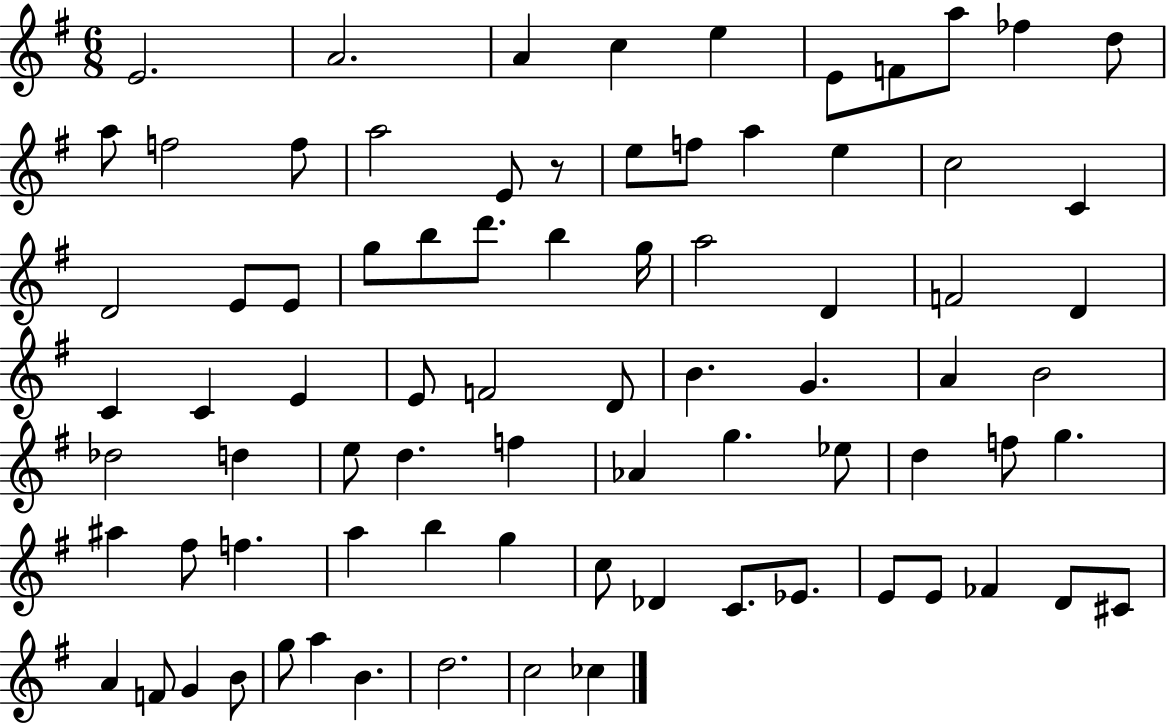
{
  \clef treble
  \numericTimeSignature
  \time 6/8
  \key g \major
  e'2. | a'2. | a'4 c''4 e''4 | e'8 f'8 a''8 fes''4 d''8 | \break a''8 f''2 f''8 | a''2 e'8 r8 | e''8 f''8 a''4 e''4 | c''2 c'4 | \break d'2 e'8 e'8 | g''8 b''8 d'''8. b''4 g''16 | a''2 d'4 | f'2 d'4 | \break c'4 c'4 e'4 | e'8 f'2 d'8 | b'4. g'4. | a'4 b'2 | \break des''2 d''4 | e''8 d''4. f''4 | aes'4 g''4. ees''8 | d''4 f''8 g''4. | \break ais''4 fis''8 f''4. | a''4 b''4 g''4 | c''8 des'4 c'8. ees'8. | e'8 e'8 fes'4 d'8 cis'8 | \break a'4 f'8 g'4 b'8 | g''8 a''4 b'4. | d''2. | c''2 ces''4 | \break \bar "|."
}